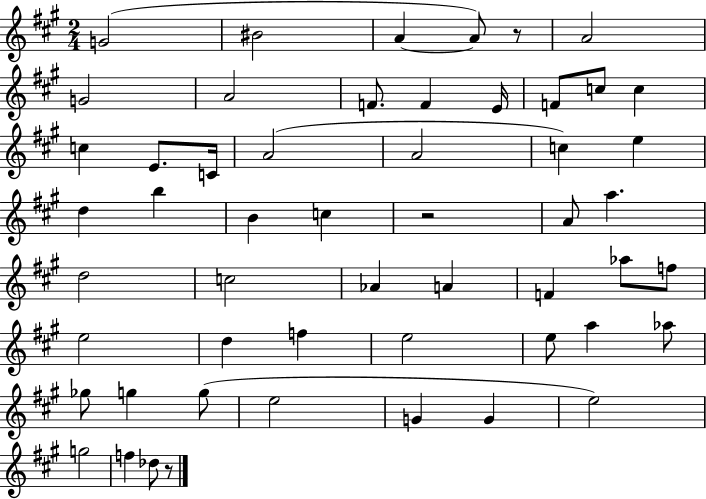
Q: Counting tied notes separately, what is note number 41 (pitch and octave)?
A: Gb5